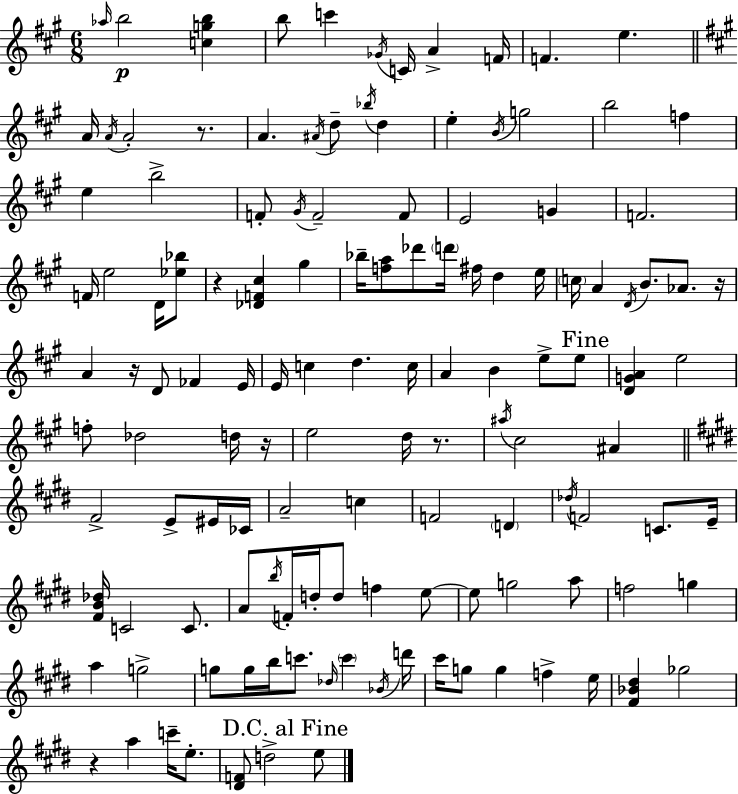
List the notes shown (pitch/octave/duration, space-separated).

{Ab5/s} B5/h [C5,G5,B5]/q B5/e C6/q {Gb4/s} C4/s A4/q F4/s F4/q. E5/q. A4/s {A4/s} A4/h R/e. A4/q. {A#4/s} D5/e {Bb5/s} D5/q E5/q {B4/s} G5/h B5/h F5/q E5/q B5/h F4/e {G#4/s} F4/h F4/e E4/h G4/q F4/h. F4/s E5/h D4/s [Eb5,Bb5]/e R/q [Db4,F4,C#5]/q G#5/q Bb5/s [F5,A5]/e Db6/e D6/s F#5/s D5/q E5/s C5/s A4/q {D4/s} B4/e. Ab4/e. R/s A4/q R/s D4/e Fb4/q E4/s E4/s C5/q D5/q. C5/s A4/q B4/q E5/e E5/e [D4,G4,A4]/q E5/h F5/e Db5/h D5/s R/s E5/h D5/s R/e. {A#5/s} C#5/h A#4/q F#4/h E4/e E#4/s Cb4/s A4/h C5/q F4/h D4/q {Db5/s} F4/h C4/e. E4/s [F#4,B4,Db5]/s C4/h C4/e. A4/e {B5/s} F4/s D5/s D5/e F5/q E5/e E5/e G5/h A5/e F5/h G5/q A5/q G5/h G5/e G5/s B5/s C6/e. {Db5/s} C6/q {Bb4/s} D6/s C#6/s G5/e G5/q F5/q E5/s [F#4,Bb4,D#5]/q Gb5/h R/q A5/q C6/s E5/e. [D#4,F4]/e D5/h E5/e